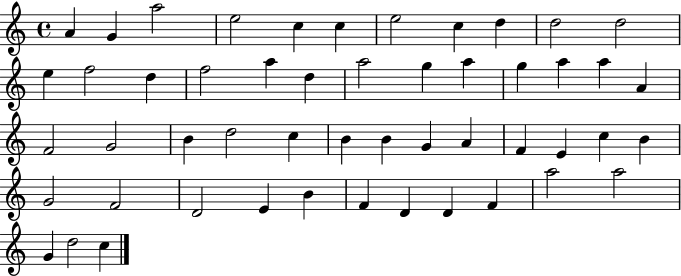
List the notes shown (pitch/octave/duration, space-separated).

A4/q G4/q A5/h E5/h C5/q C5/q E5/h C5/q D5/q D5/h D5/h E5/q F5/h D5/q F5/h A5/q D5/q A5/h G5/q A5/q G5/q A5/q A5/q A4/q F4/h G4/h B4/q D5/h C5/q B4/q B4/q G4/q A4/q F4/q E4/q C5/q B4/q G4/h F4/h D4/h E4/q B4/q F4/q D4/q D4/q F4/q A5/h A5/h G4/q D5/h C5/q